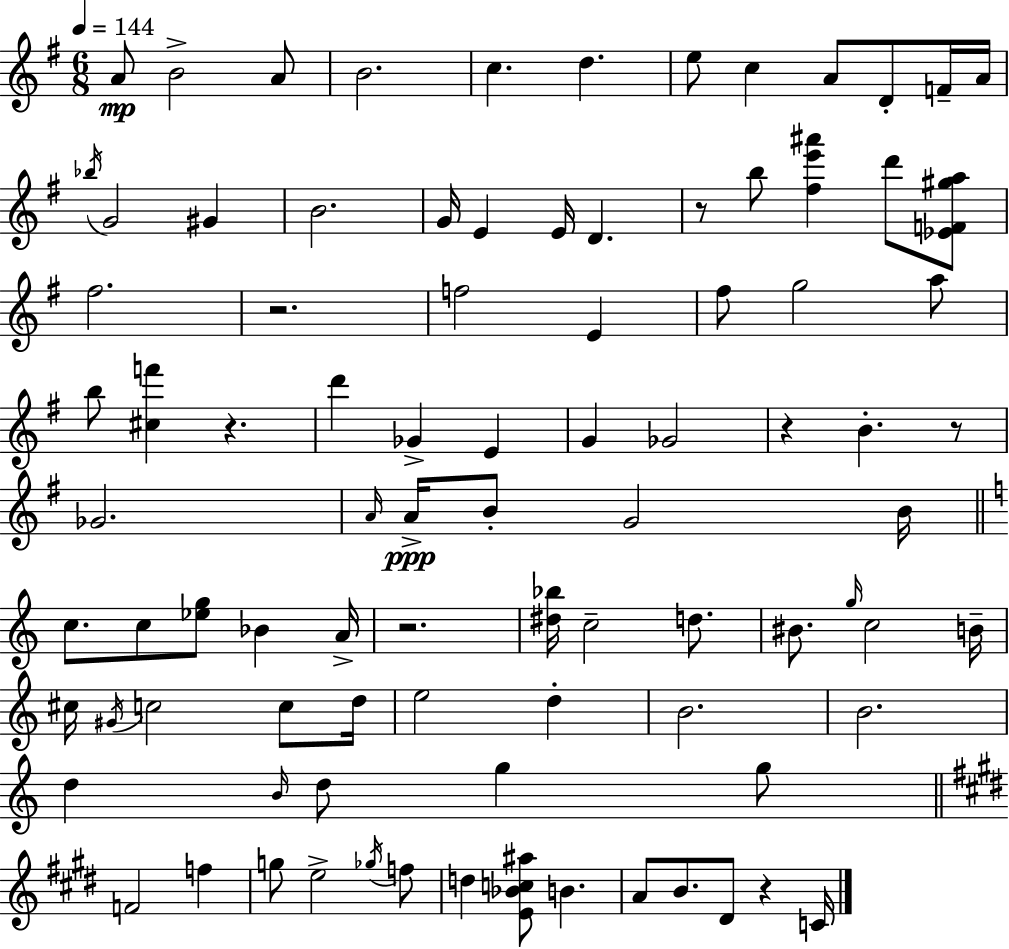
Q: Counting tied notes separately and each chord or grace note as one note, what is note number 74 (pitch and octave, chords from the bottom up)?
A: E5